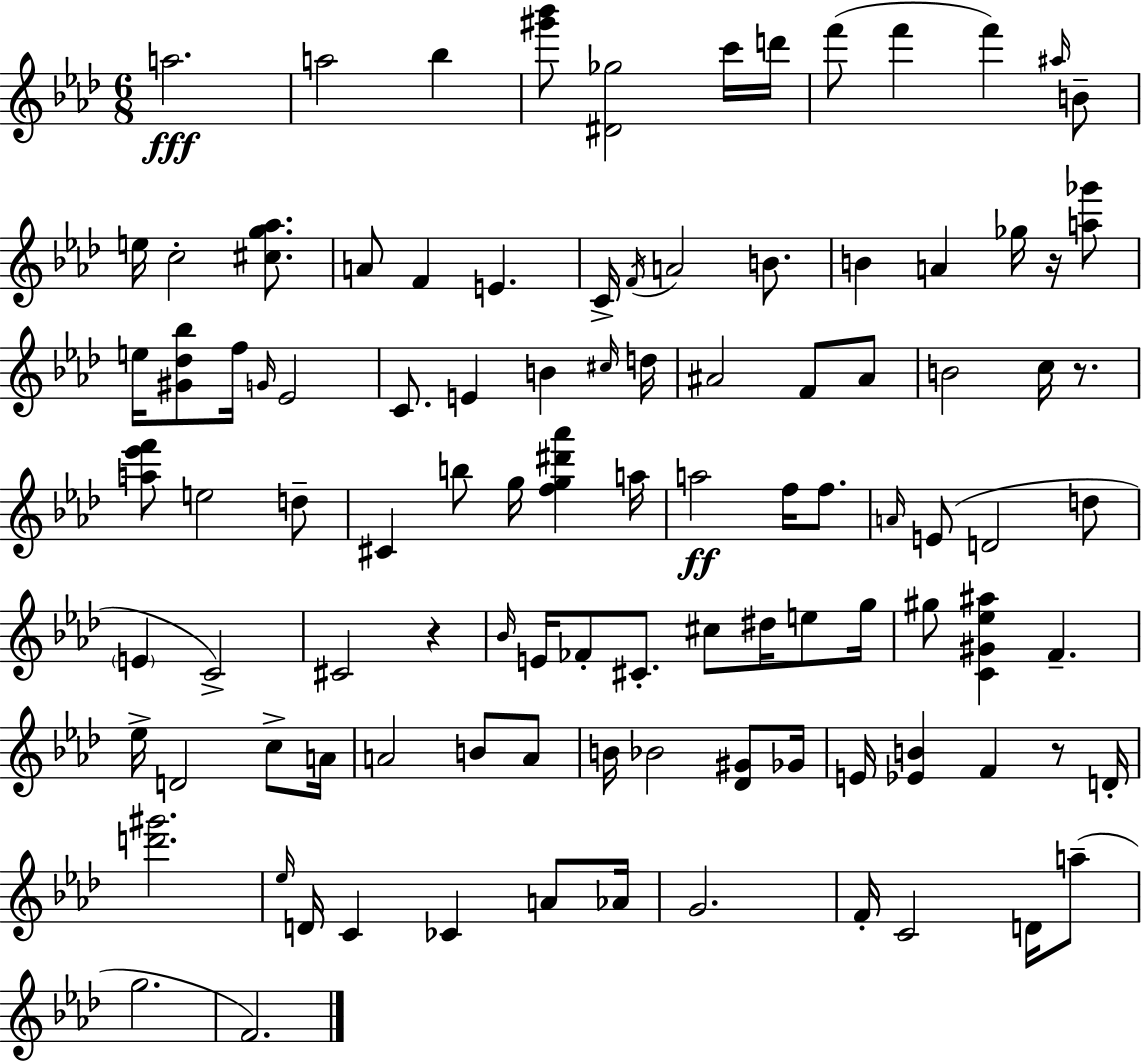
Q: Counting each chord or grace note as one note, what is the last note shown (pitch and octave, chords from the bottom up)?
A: F4